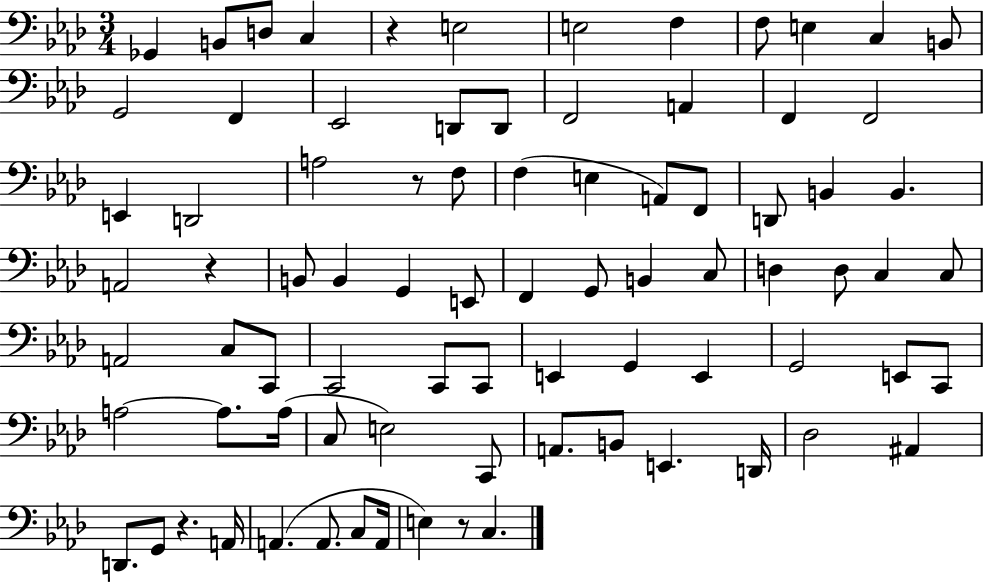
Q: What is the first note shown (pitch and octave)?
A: Gb2